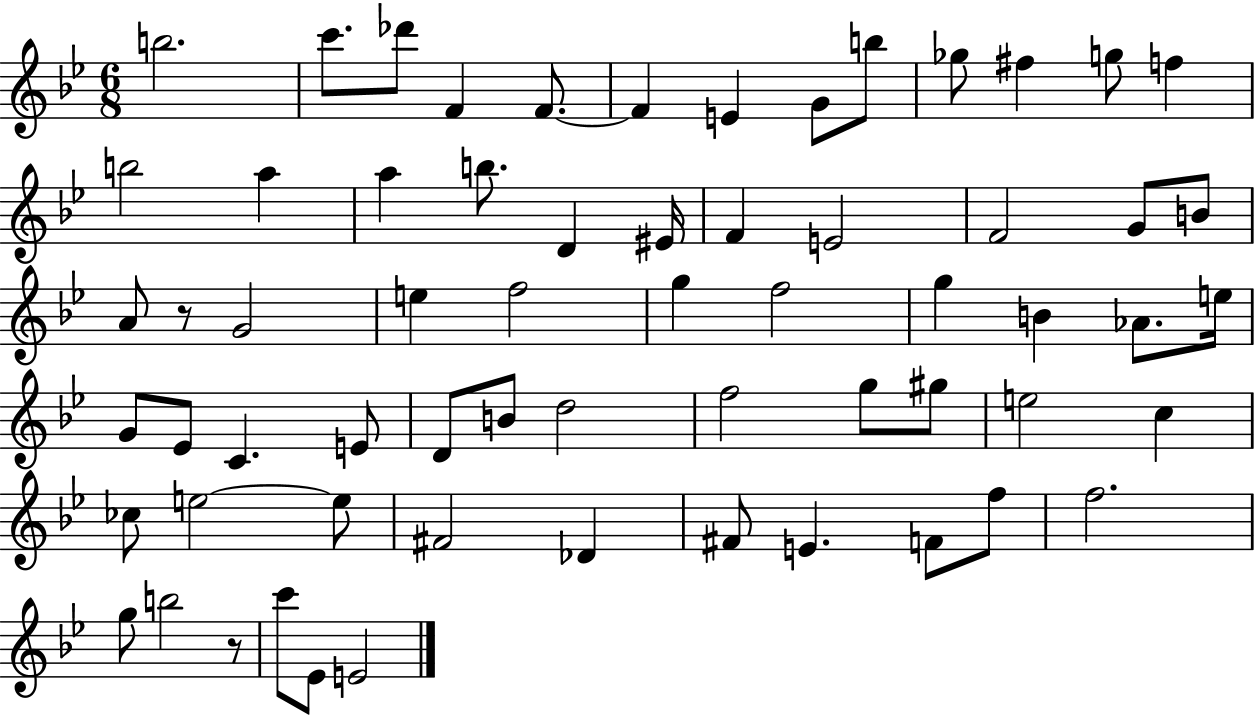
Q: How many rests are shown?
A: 2